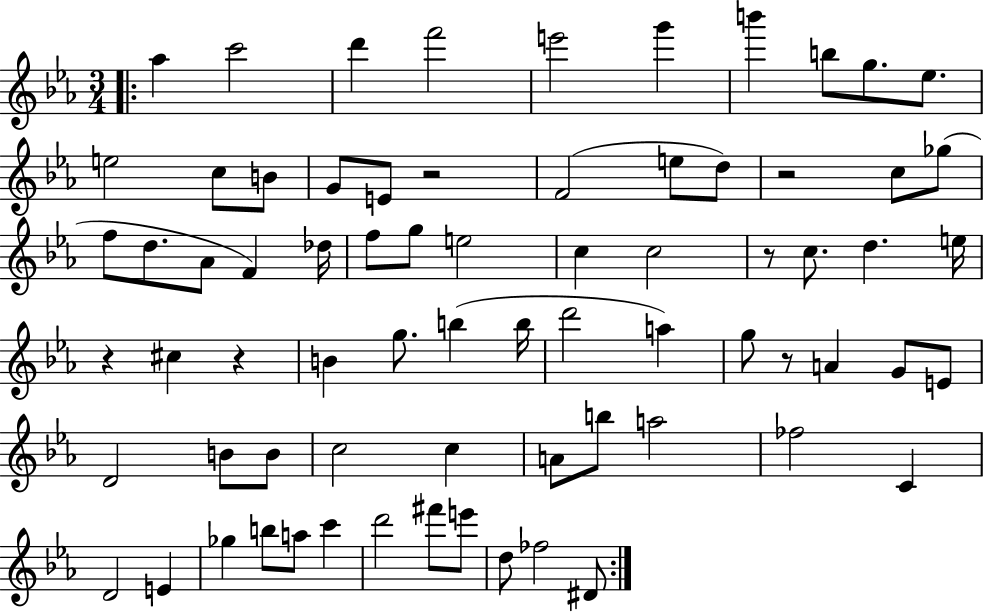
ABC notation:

X:1
T:
M:3/4
L:1/8
K:Eb
|: a2 c'4 | d'2 f'4 | =e'4 g'2 | =b'2 =b g3/2 e3/2 |
=e4 c =B | G =E z4 | (F4 =e d) | z4 c (_g |
f d3/2 A F2) _d/2 | f g =e4 | c2 c4 | z c3/2 d3 =e/2 |
z2 ^c2 z2 | =B2 g3/2 (=b2 =b/2 | d'4 =a2) | g z =A2 G =E |
D4 =B =B | c4 c2 | =A =b =a4 | _f4 C2 |
D4 =E2 | _g2 =b =a c'2 | d'4 ^f' =e' | d _f4 ^D :|